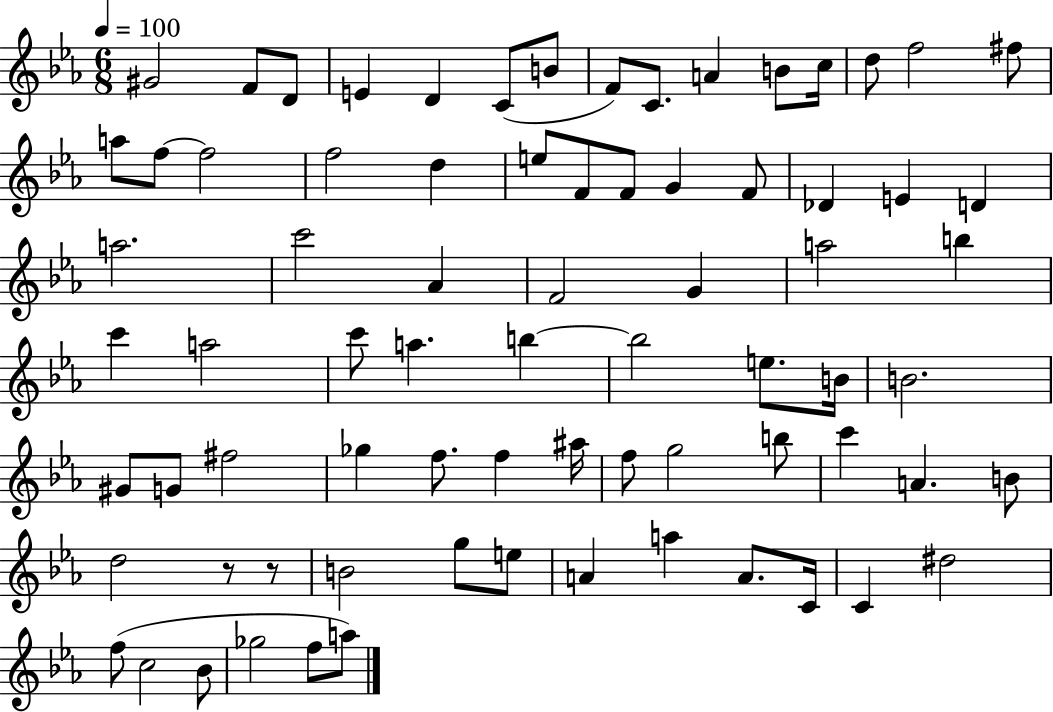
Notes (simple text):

G#4/h F4/e D4/e E4/q D4/q C4/e B4/e F4/e C4/e. A4/q B4/e C5/s D5/e F5/h F#5/e A5/e F5/e F5/h F5/h D5/q E5/e F4/e F4/e G4/q F4/e Db4/q E4/q D4/q A5/h. C6/h Ab4/q F4/h G4/q A5/h B5/q C6/q A5/h C6/e A5/q. B5/q B5/h E5/e. B4/s B4/h. G#4/e G4/e F#5/h Gb5/q F5/e. F5/q A#5/s F5/e G5/h B5/e C6/q A4/q. B4/e D5/h R/e R/e B4/h G5/e E5/e A4/q A5/q A4/e. C4/s C4/q D#5/h F5/e C5/h Bb4/e Gb5/h F5/e A5/e